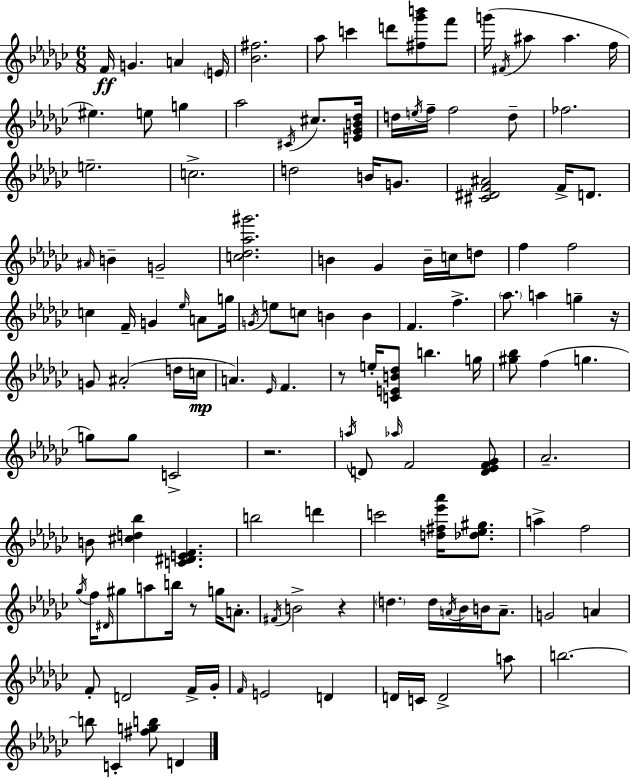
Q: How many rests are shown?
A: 5